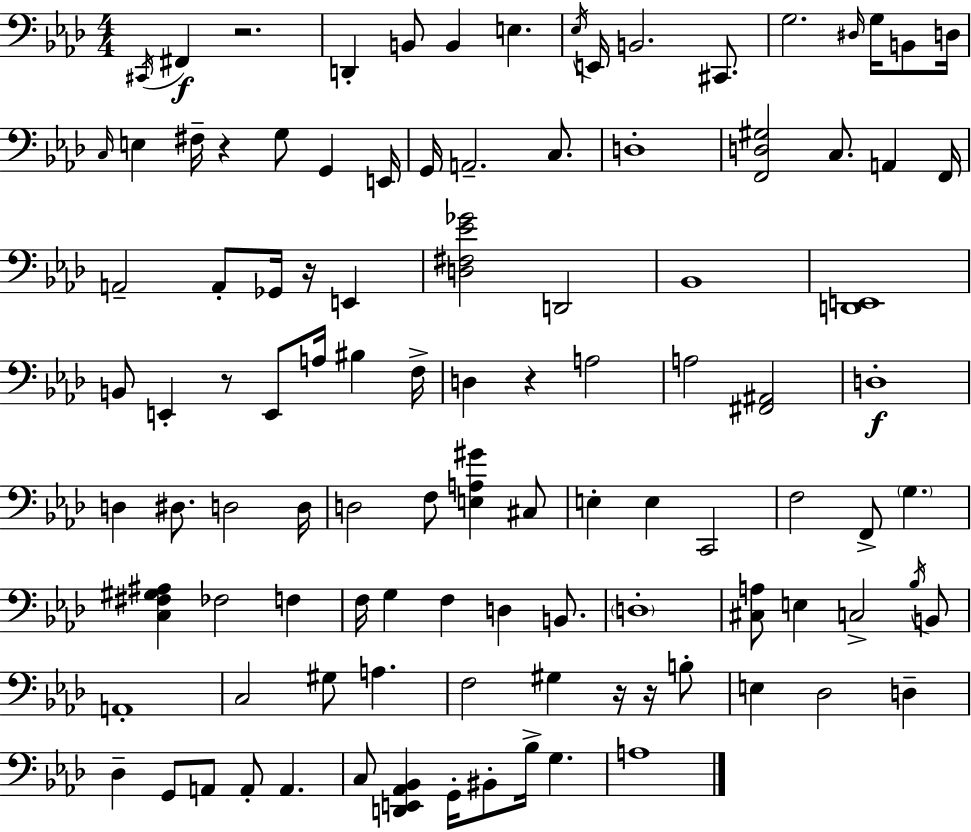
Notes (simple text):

{C#2/s} F#2/q R/h. D2/q B2/e B2/q E3/q. {Eb3/s} E2/s B2/h. C#2/e. G3/h. {D#3/s} G3/s B2/e D3/s {C3/s} E3/q F#3/s R/q G3/e G2/q E2/s G2/s A2/h. C3/e. D3/w [F2,D3,G#3]/h C3/e. A2/q F2/s A2/h A2/e Gb2/s R/s E2/q [D3,F#3,Eb4,Gb4]/h D2/h Bb2/w [D2,E2]/w B2/e E2/q R/e E2/e A3/s B#3/q F3/s D3/q R/q A3/h A3/h [F#2,A#2]/h D3/w D3/q D#3/e. D3/h D3/s D3/h F3/e [E3,A3,G#4]/q C#3/e E3/q E3/q C2/h F3/h F2/e G3/q. [C3,F#3,G#3,A#3]/q Fb3/h F3/q F3/s G3/q F3/q D3/q B2/e. D3/w [C#3,A3]/e E3/q C3/h {Bb3/s} B2/e A2/w C3/h G#3/e A3/q. F3/h G#3/q R/s R/s B3/e E3/q Db3/h D3/q Db3/q G2/e A2/e A2/e A2/q. C3/e [D2,E2,Ab2,Bb2]/q G2/s B#2/e Bb3/s G3/q. A3/w